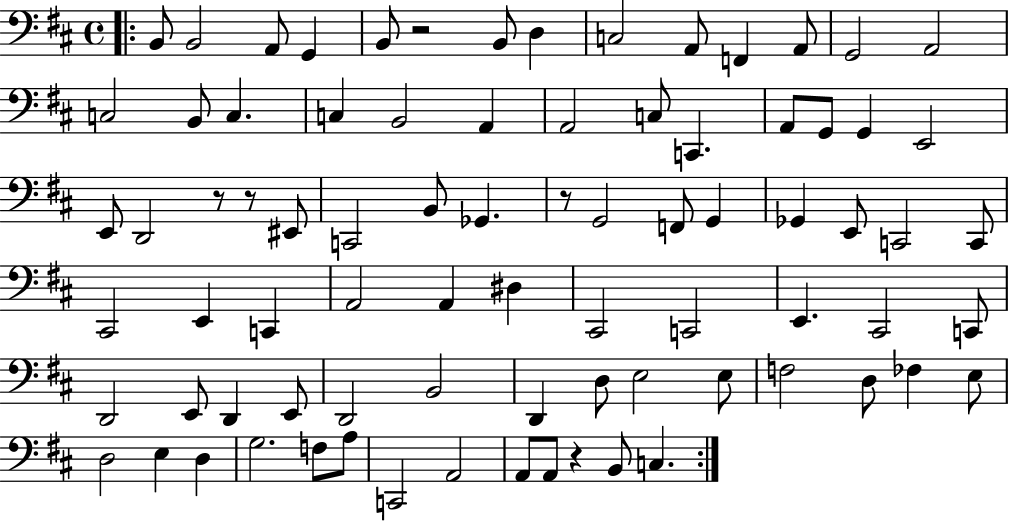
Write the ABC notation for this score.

X:1
T:
M:C
L:1/8
K:D clef=bass
|: B,, B,,4 A,, G,,2 | B,, z4 B,, D,2 | =C,4 A,, =F,,2 A,, | G,,4 A,,4 |
=C,4 B,, =C,3 | =C,2 B,,4 A,,2 | A,,4 =C, =C,,3 | A,, G,, G,,2 E,,4 |
E,, D,,4 z z ^E,, | =C,,4 B,, _G,,3 | z G,,4 =F,, G,,2 | _G,,2 E,, =C,,4 =C,, |
C,,4 E,,2 =C,,2 | A,,4 A,,2 ^D,2 | C,,4 =C,,4 | E,,3 C,,4 =C,, |
D,,4 E,, D,,2 E,, | D,,4 B,,4 | D,,2 D, E,4 E, | =F,4 D, _F,2 E, |
D,4 E,2 D,2 | G,6 =F, A, | =C,,4 A,,4 | A,, A,, z2 B,, =C,3 :|